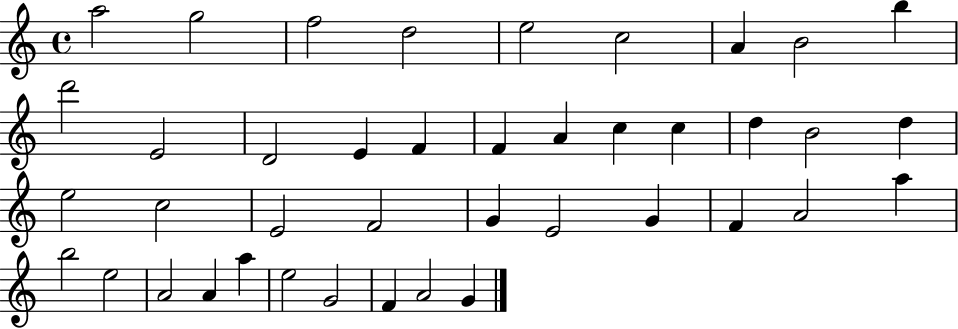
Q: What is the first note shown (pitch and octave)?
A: A5